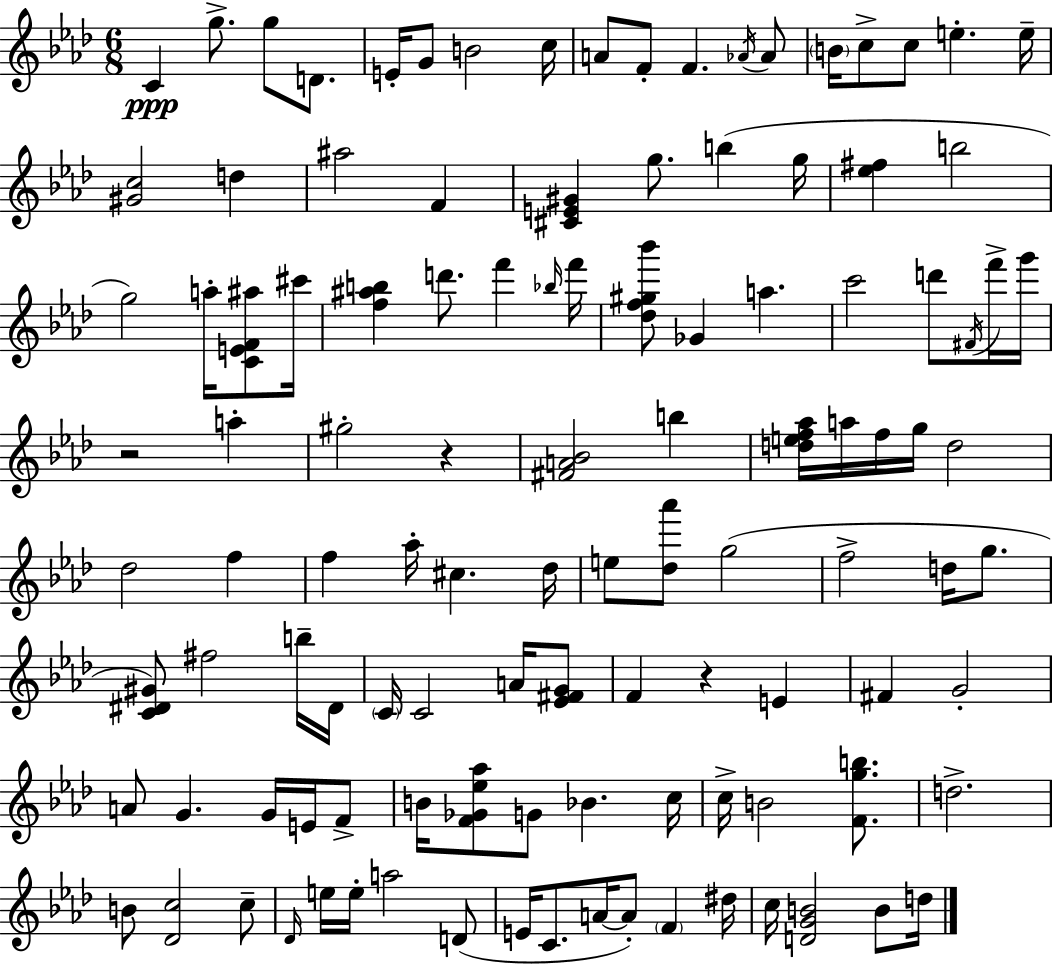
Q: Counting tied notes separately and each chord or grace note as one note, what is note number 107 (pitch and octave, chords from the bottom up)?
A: C5